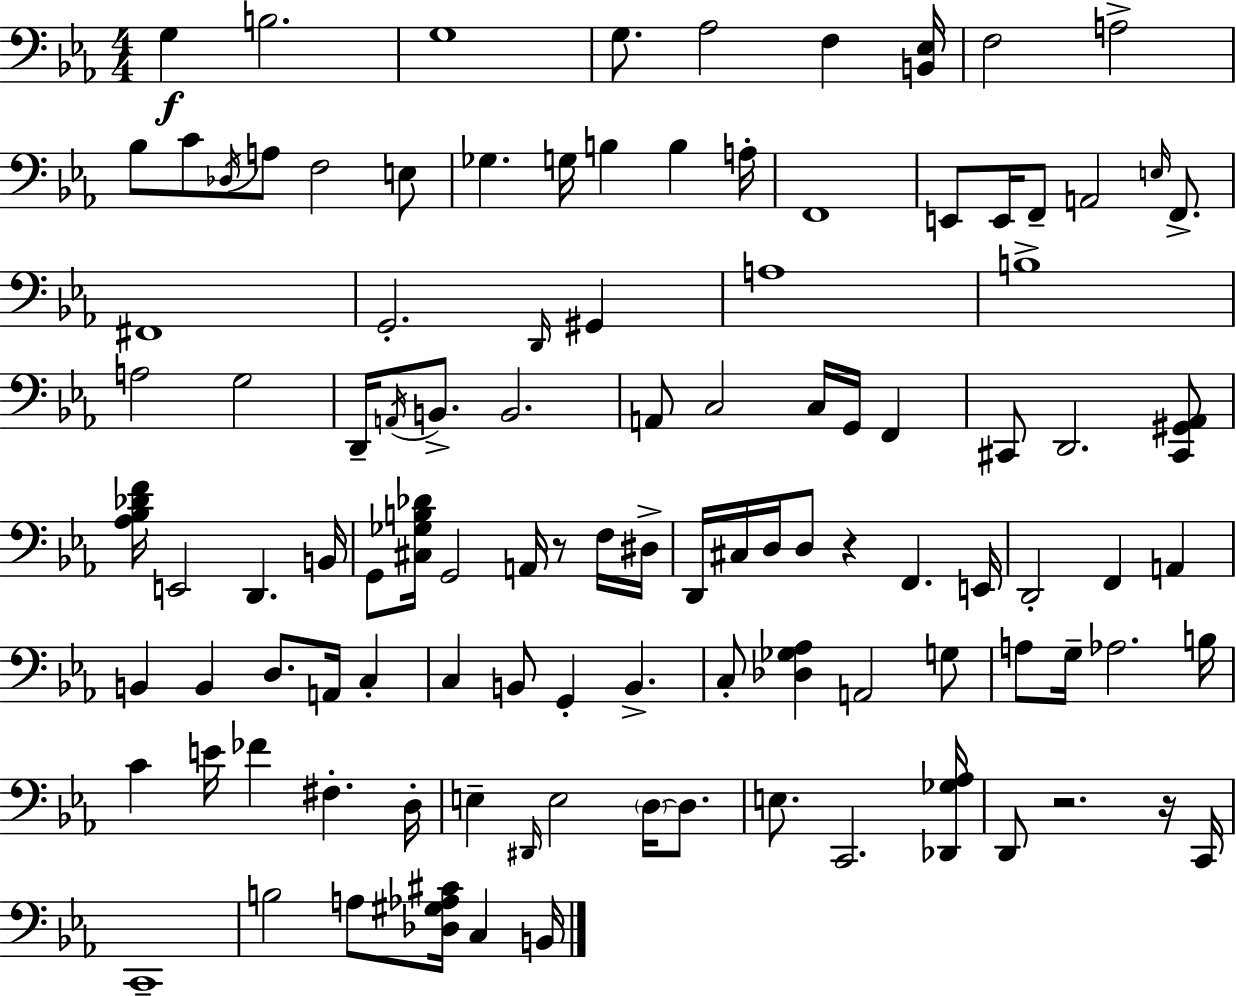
G3/q B3/h. G3/w G3/e. Ab3/h F3/q [B2,Eb3]/s F3/h A3/h Bb3/e C4/e {Db3/s} A3/e F3/h E3/e Gb3/q. G3/s B3/q B3/q A3/s F2/w E2/e E2/s F2/e A2/h {E3/s} F2/e. F#2/w G2/h. {D2/s} G#2/q A3/w B3/w A3/h G3/h D2/s {A2/s} B2/e. B2/h. A2/e C3/h C3/s G2/s F2/q C#2/e D2/h. [C#2,G#2,Ab2]/e [Ab3,Bb3,Db4,F4]/s E2/h D2/q. B2/s G2/e [C#3,Gb3,B3,Db4]/s G2/h A2/s R/e F3/s D#3/s D2/s C#3/s D3/s D3/e R/q F2/q. E2/s D2/h F2/q A2/q B2/q B2/q D3/e. A2/s C3/q C3/q B2/e G2/q B2/q. C3/e [Db3,Gb3,Ab3]/q A2/h G3/e A3/e G3/s Ab3/h. B3/s C4/q E4/s Fb4/q F#3/q. D3/s E3/q {D#2/s} E3/h D3/s D3/e. E3/e. C2/h. [Db2,Gb3,Ab3]/s D2/e R/h. R/s C2/s C2/w B3/h A3/e [Db3,G#3,Ab3,C#4]/s C3/q B2/s